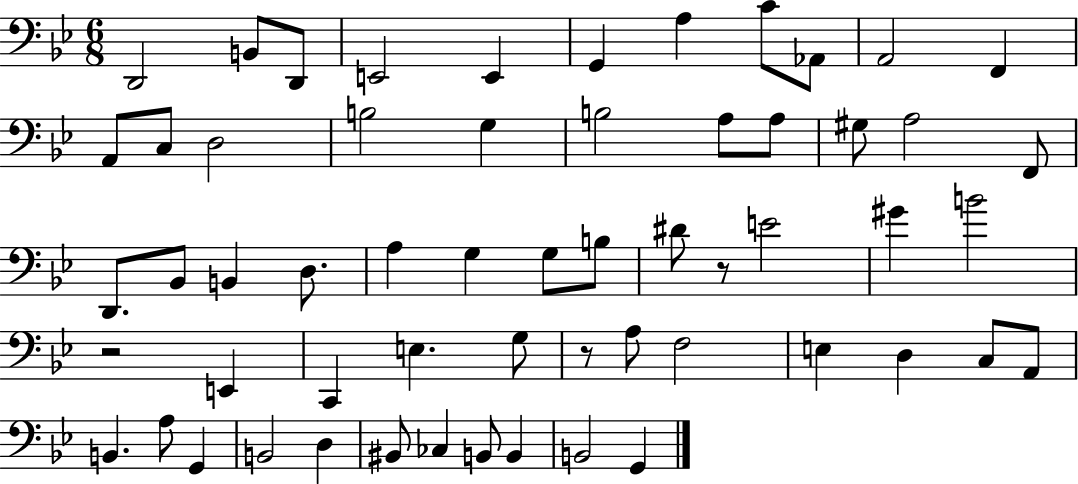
D2/h B2/e D2/e E2/h E2/q G2/q A3/q C4/e Ab2/e A2/h F2/q A2/e C3/e D3/h B3/h G3/q B3/h A3/e A3/e G#3/e A3/h F2/e D2/e. Bb2/e B2/q D3/e. A3/q G3/q G3/e B3/e D#4/e R/e E4/h G#4/q B4/h R/h E2/q C2/q E3/q. G3/e R/e A3/e F3/h E3/q D3/q C3/e A2/e B2/q. A3/e G2/q B2/h D3/q B#2/e Cb3/q B2/e B2/q B2/h G2/q